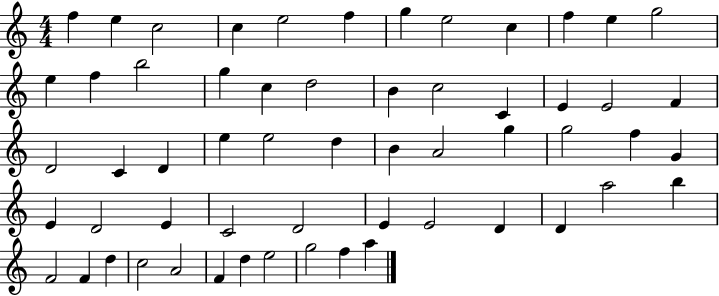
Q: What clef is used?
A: treble